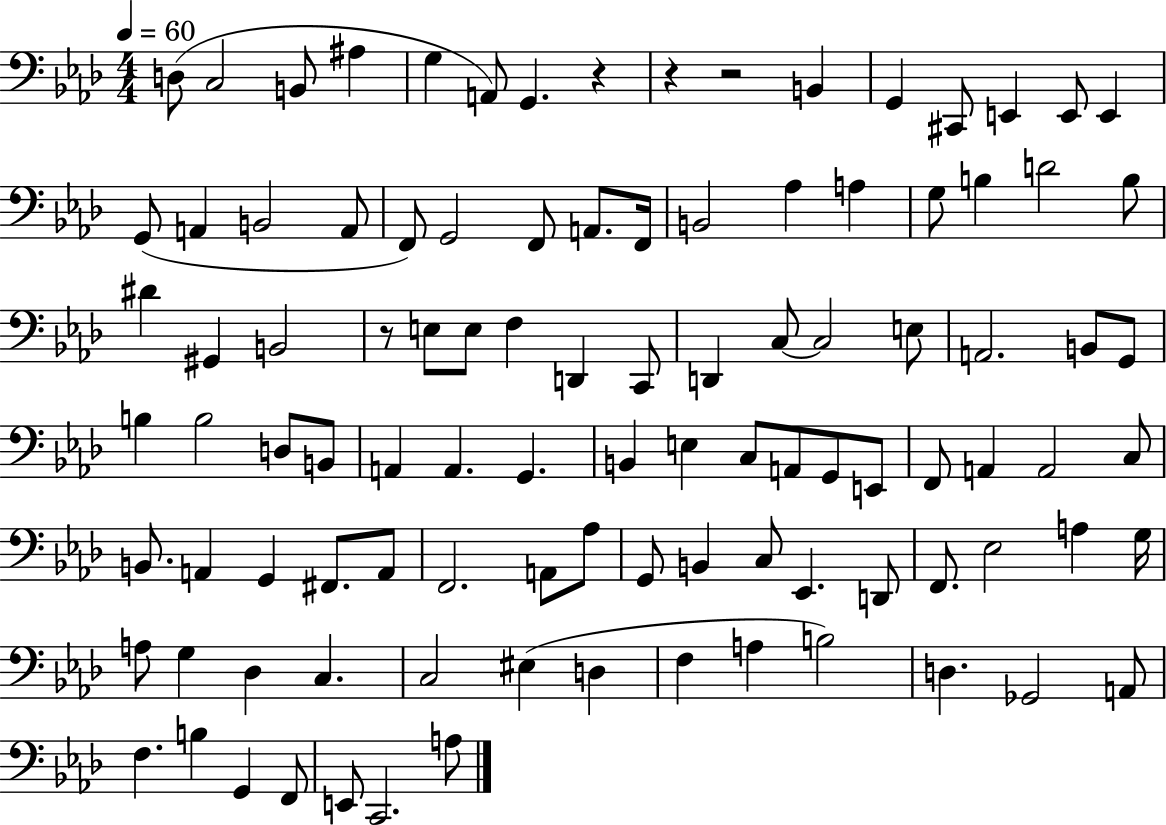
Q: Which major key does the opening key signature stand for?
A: Ab major